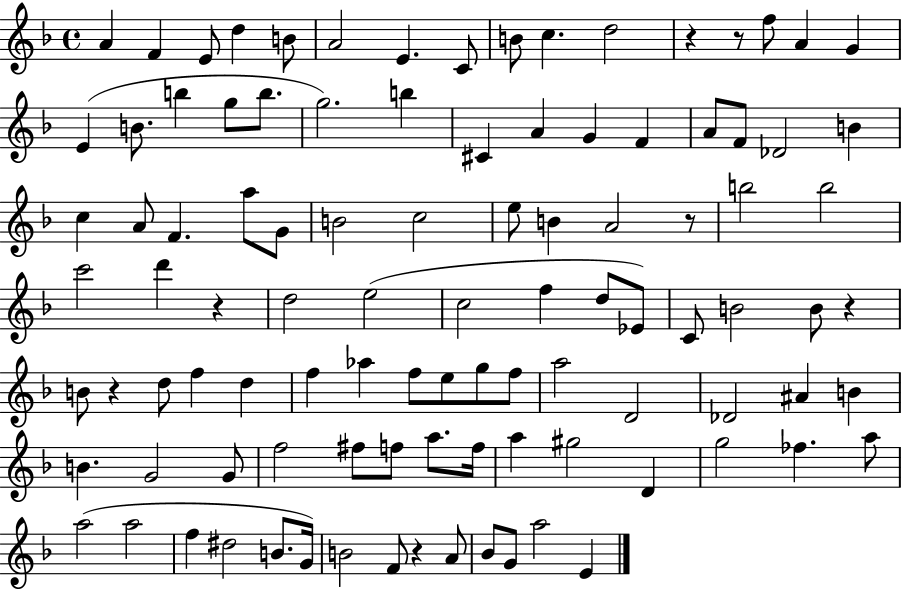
{
  \clef treble
  \time 4/4
  \defaultTimeSignature
  \key f \major
  a'4 f'4 e'8 d''4 b'8 | a'2 e'4. c'8 | b'8 c''4. d''2 | r4 r8 f''8 a'4 g'4 | \break e'4( b'8. b''4 g''8 b''8. | g''2.) b''4 | cis'4 a'4 g'4 f'4 | a'8 f'8 des'2 b'4 | \break c''4 a'8 f'4. a''8 g'8 | b'2 c''2 | e''8 b'4 a'2 r8 | b''2 b''2 | \break c'''2 d'''4 r4 | d''2 e''2( | c''2 f''4 d''8 ees'8) | c'8 b'2 b'8 r4 | \break b'8 r4 d''8 f''4 d''4 | f''4 aes''4 f''8 e''8 g''8 f''8 | a''2 d'2 | des'2 ais'4 b'4 | \break b'4. g'2 g'8 | f''2 fis''8 f''8 a''8. f''16 | a''4 gis''2 d'4 | g''2 fes''4. a''8 | \break a''2( a''2 | f''4 dis''2 b'8. g'16) | b'2 f'8 r4 a'8 | bes'8 g'8 a''2 e'4 | \break \bar "|."
}